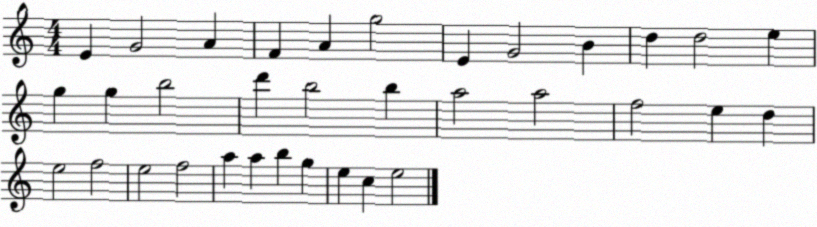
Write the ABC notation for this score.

X:1
T:
M:4/4
L:1/8
K:C
E2 G4 A2 | F2 A2 g4 | E2 G4 B2 | d2 d4 e2 |
g2 g2 b4 | d'2 b4 b2 | a4 a4 | f4 e2 d2 |
e4 f4 | e4 f4 | a2 a2 b2 g2 | e2 c2 e4 |]